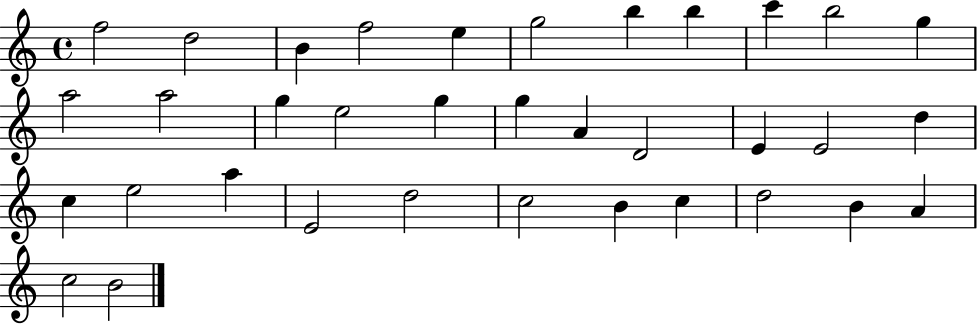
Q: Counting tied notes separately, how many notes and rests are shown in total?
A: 35